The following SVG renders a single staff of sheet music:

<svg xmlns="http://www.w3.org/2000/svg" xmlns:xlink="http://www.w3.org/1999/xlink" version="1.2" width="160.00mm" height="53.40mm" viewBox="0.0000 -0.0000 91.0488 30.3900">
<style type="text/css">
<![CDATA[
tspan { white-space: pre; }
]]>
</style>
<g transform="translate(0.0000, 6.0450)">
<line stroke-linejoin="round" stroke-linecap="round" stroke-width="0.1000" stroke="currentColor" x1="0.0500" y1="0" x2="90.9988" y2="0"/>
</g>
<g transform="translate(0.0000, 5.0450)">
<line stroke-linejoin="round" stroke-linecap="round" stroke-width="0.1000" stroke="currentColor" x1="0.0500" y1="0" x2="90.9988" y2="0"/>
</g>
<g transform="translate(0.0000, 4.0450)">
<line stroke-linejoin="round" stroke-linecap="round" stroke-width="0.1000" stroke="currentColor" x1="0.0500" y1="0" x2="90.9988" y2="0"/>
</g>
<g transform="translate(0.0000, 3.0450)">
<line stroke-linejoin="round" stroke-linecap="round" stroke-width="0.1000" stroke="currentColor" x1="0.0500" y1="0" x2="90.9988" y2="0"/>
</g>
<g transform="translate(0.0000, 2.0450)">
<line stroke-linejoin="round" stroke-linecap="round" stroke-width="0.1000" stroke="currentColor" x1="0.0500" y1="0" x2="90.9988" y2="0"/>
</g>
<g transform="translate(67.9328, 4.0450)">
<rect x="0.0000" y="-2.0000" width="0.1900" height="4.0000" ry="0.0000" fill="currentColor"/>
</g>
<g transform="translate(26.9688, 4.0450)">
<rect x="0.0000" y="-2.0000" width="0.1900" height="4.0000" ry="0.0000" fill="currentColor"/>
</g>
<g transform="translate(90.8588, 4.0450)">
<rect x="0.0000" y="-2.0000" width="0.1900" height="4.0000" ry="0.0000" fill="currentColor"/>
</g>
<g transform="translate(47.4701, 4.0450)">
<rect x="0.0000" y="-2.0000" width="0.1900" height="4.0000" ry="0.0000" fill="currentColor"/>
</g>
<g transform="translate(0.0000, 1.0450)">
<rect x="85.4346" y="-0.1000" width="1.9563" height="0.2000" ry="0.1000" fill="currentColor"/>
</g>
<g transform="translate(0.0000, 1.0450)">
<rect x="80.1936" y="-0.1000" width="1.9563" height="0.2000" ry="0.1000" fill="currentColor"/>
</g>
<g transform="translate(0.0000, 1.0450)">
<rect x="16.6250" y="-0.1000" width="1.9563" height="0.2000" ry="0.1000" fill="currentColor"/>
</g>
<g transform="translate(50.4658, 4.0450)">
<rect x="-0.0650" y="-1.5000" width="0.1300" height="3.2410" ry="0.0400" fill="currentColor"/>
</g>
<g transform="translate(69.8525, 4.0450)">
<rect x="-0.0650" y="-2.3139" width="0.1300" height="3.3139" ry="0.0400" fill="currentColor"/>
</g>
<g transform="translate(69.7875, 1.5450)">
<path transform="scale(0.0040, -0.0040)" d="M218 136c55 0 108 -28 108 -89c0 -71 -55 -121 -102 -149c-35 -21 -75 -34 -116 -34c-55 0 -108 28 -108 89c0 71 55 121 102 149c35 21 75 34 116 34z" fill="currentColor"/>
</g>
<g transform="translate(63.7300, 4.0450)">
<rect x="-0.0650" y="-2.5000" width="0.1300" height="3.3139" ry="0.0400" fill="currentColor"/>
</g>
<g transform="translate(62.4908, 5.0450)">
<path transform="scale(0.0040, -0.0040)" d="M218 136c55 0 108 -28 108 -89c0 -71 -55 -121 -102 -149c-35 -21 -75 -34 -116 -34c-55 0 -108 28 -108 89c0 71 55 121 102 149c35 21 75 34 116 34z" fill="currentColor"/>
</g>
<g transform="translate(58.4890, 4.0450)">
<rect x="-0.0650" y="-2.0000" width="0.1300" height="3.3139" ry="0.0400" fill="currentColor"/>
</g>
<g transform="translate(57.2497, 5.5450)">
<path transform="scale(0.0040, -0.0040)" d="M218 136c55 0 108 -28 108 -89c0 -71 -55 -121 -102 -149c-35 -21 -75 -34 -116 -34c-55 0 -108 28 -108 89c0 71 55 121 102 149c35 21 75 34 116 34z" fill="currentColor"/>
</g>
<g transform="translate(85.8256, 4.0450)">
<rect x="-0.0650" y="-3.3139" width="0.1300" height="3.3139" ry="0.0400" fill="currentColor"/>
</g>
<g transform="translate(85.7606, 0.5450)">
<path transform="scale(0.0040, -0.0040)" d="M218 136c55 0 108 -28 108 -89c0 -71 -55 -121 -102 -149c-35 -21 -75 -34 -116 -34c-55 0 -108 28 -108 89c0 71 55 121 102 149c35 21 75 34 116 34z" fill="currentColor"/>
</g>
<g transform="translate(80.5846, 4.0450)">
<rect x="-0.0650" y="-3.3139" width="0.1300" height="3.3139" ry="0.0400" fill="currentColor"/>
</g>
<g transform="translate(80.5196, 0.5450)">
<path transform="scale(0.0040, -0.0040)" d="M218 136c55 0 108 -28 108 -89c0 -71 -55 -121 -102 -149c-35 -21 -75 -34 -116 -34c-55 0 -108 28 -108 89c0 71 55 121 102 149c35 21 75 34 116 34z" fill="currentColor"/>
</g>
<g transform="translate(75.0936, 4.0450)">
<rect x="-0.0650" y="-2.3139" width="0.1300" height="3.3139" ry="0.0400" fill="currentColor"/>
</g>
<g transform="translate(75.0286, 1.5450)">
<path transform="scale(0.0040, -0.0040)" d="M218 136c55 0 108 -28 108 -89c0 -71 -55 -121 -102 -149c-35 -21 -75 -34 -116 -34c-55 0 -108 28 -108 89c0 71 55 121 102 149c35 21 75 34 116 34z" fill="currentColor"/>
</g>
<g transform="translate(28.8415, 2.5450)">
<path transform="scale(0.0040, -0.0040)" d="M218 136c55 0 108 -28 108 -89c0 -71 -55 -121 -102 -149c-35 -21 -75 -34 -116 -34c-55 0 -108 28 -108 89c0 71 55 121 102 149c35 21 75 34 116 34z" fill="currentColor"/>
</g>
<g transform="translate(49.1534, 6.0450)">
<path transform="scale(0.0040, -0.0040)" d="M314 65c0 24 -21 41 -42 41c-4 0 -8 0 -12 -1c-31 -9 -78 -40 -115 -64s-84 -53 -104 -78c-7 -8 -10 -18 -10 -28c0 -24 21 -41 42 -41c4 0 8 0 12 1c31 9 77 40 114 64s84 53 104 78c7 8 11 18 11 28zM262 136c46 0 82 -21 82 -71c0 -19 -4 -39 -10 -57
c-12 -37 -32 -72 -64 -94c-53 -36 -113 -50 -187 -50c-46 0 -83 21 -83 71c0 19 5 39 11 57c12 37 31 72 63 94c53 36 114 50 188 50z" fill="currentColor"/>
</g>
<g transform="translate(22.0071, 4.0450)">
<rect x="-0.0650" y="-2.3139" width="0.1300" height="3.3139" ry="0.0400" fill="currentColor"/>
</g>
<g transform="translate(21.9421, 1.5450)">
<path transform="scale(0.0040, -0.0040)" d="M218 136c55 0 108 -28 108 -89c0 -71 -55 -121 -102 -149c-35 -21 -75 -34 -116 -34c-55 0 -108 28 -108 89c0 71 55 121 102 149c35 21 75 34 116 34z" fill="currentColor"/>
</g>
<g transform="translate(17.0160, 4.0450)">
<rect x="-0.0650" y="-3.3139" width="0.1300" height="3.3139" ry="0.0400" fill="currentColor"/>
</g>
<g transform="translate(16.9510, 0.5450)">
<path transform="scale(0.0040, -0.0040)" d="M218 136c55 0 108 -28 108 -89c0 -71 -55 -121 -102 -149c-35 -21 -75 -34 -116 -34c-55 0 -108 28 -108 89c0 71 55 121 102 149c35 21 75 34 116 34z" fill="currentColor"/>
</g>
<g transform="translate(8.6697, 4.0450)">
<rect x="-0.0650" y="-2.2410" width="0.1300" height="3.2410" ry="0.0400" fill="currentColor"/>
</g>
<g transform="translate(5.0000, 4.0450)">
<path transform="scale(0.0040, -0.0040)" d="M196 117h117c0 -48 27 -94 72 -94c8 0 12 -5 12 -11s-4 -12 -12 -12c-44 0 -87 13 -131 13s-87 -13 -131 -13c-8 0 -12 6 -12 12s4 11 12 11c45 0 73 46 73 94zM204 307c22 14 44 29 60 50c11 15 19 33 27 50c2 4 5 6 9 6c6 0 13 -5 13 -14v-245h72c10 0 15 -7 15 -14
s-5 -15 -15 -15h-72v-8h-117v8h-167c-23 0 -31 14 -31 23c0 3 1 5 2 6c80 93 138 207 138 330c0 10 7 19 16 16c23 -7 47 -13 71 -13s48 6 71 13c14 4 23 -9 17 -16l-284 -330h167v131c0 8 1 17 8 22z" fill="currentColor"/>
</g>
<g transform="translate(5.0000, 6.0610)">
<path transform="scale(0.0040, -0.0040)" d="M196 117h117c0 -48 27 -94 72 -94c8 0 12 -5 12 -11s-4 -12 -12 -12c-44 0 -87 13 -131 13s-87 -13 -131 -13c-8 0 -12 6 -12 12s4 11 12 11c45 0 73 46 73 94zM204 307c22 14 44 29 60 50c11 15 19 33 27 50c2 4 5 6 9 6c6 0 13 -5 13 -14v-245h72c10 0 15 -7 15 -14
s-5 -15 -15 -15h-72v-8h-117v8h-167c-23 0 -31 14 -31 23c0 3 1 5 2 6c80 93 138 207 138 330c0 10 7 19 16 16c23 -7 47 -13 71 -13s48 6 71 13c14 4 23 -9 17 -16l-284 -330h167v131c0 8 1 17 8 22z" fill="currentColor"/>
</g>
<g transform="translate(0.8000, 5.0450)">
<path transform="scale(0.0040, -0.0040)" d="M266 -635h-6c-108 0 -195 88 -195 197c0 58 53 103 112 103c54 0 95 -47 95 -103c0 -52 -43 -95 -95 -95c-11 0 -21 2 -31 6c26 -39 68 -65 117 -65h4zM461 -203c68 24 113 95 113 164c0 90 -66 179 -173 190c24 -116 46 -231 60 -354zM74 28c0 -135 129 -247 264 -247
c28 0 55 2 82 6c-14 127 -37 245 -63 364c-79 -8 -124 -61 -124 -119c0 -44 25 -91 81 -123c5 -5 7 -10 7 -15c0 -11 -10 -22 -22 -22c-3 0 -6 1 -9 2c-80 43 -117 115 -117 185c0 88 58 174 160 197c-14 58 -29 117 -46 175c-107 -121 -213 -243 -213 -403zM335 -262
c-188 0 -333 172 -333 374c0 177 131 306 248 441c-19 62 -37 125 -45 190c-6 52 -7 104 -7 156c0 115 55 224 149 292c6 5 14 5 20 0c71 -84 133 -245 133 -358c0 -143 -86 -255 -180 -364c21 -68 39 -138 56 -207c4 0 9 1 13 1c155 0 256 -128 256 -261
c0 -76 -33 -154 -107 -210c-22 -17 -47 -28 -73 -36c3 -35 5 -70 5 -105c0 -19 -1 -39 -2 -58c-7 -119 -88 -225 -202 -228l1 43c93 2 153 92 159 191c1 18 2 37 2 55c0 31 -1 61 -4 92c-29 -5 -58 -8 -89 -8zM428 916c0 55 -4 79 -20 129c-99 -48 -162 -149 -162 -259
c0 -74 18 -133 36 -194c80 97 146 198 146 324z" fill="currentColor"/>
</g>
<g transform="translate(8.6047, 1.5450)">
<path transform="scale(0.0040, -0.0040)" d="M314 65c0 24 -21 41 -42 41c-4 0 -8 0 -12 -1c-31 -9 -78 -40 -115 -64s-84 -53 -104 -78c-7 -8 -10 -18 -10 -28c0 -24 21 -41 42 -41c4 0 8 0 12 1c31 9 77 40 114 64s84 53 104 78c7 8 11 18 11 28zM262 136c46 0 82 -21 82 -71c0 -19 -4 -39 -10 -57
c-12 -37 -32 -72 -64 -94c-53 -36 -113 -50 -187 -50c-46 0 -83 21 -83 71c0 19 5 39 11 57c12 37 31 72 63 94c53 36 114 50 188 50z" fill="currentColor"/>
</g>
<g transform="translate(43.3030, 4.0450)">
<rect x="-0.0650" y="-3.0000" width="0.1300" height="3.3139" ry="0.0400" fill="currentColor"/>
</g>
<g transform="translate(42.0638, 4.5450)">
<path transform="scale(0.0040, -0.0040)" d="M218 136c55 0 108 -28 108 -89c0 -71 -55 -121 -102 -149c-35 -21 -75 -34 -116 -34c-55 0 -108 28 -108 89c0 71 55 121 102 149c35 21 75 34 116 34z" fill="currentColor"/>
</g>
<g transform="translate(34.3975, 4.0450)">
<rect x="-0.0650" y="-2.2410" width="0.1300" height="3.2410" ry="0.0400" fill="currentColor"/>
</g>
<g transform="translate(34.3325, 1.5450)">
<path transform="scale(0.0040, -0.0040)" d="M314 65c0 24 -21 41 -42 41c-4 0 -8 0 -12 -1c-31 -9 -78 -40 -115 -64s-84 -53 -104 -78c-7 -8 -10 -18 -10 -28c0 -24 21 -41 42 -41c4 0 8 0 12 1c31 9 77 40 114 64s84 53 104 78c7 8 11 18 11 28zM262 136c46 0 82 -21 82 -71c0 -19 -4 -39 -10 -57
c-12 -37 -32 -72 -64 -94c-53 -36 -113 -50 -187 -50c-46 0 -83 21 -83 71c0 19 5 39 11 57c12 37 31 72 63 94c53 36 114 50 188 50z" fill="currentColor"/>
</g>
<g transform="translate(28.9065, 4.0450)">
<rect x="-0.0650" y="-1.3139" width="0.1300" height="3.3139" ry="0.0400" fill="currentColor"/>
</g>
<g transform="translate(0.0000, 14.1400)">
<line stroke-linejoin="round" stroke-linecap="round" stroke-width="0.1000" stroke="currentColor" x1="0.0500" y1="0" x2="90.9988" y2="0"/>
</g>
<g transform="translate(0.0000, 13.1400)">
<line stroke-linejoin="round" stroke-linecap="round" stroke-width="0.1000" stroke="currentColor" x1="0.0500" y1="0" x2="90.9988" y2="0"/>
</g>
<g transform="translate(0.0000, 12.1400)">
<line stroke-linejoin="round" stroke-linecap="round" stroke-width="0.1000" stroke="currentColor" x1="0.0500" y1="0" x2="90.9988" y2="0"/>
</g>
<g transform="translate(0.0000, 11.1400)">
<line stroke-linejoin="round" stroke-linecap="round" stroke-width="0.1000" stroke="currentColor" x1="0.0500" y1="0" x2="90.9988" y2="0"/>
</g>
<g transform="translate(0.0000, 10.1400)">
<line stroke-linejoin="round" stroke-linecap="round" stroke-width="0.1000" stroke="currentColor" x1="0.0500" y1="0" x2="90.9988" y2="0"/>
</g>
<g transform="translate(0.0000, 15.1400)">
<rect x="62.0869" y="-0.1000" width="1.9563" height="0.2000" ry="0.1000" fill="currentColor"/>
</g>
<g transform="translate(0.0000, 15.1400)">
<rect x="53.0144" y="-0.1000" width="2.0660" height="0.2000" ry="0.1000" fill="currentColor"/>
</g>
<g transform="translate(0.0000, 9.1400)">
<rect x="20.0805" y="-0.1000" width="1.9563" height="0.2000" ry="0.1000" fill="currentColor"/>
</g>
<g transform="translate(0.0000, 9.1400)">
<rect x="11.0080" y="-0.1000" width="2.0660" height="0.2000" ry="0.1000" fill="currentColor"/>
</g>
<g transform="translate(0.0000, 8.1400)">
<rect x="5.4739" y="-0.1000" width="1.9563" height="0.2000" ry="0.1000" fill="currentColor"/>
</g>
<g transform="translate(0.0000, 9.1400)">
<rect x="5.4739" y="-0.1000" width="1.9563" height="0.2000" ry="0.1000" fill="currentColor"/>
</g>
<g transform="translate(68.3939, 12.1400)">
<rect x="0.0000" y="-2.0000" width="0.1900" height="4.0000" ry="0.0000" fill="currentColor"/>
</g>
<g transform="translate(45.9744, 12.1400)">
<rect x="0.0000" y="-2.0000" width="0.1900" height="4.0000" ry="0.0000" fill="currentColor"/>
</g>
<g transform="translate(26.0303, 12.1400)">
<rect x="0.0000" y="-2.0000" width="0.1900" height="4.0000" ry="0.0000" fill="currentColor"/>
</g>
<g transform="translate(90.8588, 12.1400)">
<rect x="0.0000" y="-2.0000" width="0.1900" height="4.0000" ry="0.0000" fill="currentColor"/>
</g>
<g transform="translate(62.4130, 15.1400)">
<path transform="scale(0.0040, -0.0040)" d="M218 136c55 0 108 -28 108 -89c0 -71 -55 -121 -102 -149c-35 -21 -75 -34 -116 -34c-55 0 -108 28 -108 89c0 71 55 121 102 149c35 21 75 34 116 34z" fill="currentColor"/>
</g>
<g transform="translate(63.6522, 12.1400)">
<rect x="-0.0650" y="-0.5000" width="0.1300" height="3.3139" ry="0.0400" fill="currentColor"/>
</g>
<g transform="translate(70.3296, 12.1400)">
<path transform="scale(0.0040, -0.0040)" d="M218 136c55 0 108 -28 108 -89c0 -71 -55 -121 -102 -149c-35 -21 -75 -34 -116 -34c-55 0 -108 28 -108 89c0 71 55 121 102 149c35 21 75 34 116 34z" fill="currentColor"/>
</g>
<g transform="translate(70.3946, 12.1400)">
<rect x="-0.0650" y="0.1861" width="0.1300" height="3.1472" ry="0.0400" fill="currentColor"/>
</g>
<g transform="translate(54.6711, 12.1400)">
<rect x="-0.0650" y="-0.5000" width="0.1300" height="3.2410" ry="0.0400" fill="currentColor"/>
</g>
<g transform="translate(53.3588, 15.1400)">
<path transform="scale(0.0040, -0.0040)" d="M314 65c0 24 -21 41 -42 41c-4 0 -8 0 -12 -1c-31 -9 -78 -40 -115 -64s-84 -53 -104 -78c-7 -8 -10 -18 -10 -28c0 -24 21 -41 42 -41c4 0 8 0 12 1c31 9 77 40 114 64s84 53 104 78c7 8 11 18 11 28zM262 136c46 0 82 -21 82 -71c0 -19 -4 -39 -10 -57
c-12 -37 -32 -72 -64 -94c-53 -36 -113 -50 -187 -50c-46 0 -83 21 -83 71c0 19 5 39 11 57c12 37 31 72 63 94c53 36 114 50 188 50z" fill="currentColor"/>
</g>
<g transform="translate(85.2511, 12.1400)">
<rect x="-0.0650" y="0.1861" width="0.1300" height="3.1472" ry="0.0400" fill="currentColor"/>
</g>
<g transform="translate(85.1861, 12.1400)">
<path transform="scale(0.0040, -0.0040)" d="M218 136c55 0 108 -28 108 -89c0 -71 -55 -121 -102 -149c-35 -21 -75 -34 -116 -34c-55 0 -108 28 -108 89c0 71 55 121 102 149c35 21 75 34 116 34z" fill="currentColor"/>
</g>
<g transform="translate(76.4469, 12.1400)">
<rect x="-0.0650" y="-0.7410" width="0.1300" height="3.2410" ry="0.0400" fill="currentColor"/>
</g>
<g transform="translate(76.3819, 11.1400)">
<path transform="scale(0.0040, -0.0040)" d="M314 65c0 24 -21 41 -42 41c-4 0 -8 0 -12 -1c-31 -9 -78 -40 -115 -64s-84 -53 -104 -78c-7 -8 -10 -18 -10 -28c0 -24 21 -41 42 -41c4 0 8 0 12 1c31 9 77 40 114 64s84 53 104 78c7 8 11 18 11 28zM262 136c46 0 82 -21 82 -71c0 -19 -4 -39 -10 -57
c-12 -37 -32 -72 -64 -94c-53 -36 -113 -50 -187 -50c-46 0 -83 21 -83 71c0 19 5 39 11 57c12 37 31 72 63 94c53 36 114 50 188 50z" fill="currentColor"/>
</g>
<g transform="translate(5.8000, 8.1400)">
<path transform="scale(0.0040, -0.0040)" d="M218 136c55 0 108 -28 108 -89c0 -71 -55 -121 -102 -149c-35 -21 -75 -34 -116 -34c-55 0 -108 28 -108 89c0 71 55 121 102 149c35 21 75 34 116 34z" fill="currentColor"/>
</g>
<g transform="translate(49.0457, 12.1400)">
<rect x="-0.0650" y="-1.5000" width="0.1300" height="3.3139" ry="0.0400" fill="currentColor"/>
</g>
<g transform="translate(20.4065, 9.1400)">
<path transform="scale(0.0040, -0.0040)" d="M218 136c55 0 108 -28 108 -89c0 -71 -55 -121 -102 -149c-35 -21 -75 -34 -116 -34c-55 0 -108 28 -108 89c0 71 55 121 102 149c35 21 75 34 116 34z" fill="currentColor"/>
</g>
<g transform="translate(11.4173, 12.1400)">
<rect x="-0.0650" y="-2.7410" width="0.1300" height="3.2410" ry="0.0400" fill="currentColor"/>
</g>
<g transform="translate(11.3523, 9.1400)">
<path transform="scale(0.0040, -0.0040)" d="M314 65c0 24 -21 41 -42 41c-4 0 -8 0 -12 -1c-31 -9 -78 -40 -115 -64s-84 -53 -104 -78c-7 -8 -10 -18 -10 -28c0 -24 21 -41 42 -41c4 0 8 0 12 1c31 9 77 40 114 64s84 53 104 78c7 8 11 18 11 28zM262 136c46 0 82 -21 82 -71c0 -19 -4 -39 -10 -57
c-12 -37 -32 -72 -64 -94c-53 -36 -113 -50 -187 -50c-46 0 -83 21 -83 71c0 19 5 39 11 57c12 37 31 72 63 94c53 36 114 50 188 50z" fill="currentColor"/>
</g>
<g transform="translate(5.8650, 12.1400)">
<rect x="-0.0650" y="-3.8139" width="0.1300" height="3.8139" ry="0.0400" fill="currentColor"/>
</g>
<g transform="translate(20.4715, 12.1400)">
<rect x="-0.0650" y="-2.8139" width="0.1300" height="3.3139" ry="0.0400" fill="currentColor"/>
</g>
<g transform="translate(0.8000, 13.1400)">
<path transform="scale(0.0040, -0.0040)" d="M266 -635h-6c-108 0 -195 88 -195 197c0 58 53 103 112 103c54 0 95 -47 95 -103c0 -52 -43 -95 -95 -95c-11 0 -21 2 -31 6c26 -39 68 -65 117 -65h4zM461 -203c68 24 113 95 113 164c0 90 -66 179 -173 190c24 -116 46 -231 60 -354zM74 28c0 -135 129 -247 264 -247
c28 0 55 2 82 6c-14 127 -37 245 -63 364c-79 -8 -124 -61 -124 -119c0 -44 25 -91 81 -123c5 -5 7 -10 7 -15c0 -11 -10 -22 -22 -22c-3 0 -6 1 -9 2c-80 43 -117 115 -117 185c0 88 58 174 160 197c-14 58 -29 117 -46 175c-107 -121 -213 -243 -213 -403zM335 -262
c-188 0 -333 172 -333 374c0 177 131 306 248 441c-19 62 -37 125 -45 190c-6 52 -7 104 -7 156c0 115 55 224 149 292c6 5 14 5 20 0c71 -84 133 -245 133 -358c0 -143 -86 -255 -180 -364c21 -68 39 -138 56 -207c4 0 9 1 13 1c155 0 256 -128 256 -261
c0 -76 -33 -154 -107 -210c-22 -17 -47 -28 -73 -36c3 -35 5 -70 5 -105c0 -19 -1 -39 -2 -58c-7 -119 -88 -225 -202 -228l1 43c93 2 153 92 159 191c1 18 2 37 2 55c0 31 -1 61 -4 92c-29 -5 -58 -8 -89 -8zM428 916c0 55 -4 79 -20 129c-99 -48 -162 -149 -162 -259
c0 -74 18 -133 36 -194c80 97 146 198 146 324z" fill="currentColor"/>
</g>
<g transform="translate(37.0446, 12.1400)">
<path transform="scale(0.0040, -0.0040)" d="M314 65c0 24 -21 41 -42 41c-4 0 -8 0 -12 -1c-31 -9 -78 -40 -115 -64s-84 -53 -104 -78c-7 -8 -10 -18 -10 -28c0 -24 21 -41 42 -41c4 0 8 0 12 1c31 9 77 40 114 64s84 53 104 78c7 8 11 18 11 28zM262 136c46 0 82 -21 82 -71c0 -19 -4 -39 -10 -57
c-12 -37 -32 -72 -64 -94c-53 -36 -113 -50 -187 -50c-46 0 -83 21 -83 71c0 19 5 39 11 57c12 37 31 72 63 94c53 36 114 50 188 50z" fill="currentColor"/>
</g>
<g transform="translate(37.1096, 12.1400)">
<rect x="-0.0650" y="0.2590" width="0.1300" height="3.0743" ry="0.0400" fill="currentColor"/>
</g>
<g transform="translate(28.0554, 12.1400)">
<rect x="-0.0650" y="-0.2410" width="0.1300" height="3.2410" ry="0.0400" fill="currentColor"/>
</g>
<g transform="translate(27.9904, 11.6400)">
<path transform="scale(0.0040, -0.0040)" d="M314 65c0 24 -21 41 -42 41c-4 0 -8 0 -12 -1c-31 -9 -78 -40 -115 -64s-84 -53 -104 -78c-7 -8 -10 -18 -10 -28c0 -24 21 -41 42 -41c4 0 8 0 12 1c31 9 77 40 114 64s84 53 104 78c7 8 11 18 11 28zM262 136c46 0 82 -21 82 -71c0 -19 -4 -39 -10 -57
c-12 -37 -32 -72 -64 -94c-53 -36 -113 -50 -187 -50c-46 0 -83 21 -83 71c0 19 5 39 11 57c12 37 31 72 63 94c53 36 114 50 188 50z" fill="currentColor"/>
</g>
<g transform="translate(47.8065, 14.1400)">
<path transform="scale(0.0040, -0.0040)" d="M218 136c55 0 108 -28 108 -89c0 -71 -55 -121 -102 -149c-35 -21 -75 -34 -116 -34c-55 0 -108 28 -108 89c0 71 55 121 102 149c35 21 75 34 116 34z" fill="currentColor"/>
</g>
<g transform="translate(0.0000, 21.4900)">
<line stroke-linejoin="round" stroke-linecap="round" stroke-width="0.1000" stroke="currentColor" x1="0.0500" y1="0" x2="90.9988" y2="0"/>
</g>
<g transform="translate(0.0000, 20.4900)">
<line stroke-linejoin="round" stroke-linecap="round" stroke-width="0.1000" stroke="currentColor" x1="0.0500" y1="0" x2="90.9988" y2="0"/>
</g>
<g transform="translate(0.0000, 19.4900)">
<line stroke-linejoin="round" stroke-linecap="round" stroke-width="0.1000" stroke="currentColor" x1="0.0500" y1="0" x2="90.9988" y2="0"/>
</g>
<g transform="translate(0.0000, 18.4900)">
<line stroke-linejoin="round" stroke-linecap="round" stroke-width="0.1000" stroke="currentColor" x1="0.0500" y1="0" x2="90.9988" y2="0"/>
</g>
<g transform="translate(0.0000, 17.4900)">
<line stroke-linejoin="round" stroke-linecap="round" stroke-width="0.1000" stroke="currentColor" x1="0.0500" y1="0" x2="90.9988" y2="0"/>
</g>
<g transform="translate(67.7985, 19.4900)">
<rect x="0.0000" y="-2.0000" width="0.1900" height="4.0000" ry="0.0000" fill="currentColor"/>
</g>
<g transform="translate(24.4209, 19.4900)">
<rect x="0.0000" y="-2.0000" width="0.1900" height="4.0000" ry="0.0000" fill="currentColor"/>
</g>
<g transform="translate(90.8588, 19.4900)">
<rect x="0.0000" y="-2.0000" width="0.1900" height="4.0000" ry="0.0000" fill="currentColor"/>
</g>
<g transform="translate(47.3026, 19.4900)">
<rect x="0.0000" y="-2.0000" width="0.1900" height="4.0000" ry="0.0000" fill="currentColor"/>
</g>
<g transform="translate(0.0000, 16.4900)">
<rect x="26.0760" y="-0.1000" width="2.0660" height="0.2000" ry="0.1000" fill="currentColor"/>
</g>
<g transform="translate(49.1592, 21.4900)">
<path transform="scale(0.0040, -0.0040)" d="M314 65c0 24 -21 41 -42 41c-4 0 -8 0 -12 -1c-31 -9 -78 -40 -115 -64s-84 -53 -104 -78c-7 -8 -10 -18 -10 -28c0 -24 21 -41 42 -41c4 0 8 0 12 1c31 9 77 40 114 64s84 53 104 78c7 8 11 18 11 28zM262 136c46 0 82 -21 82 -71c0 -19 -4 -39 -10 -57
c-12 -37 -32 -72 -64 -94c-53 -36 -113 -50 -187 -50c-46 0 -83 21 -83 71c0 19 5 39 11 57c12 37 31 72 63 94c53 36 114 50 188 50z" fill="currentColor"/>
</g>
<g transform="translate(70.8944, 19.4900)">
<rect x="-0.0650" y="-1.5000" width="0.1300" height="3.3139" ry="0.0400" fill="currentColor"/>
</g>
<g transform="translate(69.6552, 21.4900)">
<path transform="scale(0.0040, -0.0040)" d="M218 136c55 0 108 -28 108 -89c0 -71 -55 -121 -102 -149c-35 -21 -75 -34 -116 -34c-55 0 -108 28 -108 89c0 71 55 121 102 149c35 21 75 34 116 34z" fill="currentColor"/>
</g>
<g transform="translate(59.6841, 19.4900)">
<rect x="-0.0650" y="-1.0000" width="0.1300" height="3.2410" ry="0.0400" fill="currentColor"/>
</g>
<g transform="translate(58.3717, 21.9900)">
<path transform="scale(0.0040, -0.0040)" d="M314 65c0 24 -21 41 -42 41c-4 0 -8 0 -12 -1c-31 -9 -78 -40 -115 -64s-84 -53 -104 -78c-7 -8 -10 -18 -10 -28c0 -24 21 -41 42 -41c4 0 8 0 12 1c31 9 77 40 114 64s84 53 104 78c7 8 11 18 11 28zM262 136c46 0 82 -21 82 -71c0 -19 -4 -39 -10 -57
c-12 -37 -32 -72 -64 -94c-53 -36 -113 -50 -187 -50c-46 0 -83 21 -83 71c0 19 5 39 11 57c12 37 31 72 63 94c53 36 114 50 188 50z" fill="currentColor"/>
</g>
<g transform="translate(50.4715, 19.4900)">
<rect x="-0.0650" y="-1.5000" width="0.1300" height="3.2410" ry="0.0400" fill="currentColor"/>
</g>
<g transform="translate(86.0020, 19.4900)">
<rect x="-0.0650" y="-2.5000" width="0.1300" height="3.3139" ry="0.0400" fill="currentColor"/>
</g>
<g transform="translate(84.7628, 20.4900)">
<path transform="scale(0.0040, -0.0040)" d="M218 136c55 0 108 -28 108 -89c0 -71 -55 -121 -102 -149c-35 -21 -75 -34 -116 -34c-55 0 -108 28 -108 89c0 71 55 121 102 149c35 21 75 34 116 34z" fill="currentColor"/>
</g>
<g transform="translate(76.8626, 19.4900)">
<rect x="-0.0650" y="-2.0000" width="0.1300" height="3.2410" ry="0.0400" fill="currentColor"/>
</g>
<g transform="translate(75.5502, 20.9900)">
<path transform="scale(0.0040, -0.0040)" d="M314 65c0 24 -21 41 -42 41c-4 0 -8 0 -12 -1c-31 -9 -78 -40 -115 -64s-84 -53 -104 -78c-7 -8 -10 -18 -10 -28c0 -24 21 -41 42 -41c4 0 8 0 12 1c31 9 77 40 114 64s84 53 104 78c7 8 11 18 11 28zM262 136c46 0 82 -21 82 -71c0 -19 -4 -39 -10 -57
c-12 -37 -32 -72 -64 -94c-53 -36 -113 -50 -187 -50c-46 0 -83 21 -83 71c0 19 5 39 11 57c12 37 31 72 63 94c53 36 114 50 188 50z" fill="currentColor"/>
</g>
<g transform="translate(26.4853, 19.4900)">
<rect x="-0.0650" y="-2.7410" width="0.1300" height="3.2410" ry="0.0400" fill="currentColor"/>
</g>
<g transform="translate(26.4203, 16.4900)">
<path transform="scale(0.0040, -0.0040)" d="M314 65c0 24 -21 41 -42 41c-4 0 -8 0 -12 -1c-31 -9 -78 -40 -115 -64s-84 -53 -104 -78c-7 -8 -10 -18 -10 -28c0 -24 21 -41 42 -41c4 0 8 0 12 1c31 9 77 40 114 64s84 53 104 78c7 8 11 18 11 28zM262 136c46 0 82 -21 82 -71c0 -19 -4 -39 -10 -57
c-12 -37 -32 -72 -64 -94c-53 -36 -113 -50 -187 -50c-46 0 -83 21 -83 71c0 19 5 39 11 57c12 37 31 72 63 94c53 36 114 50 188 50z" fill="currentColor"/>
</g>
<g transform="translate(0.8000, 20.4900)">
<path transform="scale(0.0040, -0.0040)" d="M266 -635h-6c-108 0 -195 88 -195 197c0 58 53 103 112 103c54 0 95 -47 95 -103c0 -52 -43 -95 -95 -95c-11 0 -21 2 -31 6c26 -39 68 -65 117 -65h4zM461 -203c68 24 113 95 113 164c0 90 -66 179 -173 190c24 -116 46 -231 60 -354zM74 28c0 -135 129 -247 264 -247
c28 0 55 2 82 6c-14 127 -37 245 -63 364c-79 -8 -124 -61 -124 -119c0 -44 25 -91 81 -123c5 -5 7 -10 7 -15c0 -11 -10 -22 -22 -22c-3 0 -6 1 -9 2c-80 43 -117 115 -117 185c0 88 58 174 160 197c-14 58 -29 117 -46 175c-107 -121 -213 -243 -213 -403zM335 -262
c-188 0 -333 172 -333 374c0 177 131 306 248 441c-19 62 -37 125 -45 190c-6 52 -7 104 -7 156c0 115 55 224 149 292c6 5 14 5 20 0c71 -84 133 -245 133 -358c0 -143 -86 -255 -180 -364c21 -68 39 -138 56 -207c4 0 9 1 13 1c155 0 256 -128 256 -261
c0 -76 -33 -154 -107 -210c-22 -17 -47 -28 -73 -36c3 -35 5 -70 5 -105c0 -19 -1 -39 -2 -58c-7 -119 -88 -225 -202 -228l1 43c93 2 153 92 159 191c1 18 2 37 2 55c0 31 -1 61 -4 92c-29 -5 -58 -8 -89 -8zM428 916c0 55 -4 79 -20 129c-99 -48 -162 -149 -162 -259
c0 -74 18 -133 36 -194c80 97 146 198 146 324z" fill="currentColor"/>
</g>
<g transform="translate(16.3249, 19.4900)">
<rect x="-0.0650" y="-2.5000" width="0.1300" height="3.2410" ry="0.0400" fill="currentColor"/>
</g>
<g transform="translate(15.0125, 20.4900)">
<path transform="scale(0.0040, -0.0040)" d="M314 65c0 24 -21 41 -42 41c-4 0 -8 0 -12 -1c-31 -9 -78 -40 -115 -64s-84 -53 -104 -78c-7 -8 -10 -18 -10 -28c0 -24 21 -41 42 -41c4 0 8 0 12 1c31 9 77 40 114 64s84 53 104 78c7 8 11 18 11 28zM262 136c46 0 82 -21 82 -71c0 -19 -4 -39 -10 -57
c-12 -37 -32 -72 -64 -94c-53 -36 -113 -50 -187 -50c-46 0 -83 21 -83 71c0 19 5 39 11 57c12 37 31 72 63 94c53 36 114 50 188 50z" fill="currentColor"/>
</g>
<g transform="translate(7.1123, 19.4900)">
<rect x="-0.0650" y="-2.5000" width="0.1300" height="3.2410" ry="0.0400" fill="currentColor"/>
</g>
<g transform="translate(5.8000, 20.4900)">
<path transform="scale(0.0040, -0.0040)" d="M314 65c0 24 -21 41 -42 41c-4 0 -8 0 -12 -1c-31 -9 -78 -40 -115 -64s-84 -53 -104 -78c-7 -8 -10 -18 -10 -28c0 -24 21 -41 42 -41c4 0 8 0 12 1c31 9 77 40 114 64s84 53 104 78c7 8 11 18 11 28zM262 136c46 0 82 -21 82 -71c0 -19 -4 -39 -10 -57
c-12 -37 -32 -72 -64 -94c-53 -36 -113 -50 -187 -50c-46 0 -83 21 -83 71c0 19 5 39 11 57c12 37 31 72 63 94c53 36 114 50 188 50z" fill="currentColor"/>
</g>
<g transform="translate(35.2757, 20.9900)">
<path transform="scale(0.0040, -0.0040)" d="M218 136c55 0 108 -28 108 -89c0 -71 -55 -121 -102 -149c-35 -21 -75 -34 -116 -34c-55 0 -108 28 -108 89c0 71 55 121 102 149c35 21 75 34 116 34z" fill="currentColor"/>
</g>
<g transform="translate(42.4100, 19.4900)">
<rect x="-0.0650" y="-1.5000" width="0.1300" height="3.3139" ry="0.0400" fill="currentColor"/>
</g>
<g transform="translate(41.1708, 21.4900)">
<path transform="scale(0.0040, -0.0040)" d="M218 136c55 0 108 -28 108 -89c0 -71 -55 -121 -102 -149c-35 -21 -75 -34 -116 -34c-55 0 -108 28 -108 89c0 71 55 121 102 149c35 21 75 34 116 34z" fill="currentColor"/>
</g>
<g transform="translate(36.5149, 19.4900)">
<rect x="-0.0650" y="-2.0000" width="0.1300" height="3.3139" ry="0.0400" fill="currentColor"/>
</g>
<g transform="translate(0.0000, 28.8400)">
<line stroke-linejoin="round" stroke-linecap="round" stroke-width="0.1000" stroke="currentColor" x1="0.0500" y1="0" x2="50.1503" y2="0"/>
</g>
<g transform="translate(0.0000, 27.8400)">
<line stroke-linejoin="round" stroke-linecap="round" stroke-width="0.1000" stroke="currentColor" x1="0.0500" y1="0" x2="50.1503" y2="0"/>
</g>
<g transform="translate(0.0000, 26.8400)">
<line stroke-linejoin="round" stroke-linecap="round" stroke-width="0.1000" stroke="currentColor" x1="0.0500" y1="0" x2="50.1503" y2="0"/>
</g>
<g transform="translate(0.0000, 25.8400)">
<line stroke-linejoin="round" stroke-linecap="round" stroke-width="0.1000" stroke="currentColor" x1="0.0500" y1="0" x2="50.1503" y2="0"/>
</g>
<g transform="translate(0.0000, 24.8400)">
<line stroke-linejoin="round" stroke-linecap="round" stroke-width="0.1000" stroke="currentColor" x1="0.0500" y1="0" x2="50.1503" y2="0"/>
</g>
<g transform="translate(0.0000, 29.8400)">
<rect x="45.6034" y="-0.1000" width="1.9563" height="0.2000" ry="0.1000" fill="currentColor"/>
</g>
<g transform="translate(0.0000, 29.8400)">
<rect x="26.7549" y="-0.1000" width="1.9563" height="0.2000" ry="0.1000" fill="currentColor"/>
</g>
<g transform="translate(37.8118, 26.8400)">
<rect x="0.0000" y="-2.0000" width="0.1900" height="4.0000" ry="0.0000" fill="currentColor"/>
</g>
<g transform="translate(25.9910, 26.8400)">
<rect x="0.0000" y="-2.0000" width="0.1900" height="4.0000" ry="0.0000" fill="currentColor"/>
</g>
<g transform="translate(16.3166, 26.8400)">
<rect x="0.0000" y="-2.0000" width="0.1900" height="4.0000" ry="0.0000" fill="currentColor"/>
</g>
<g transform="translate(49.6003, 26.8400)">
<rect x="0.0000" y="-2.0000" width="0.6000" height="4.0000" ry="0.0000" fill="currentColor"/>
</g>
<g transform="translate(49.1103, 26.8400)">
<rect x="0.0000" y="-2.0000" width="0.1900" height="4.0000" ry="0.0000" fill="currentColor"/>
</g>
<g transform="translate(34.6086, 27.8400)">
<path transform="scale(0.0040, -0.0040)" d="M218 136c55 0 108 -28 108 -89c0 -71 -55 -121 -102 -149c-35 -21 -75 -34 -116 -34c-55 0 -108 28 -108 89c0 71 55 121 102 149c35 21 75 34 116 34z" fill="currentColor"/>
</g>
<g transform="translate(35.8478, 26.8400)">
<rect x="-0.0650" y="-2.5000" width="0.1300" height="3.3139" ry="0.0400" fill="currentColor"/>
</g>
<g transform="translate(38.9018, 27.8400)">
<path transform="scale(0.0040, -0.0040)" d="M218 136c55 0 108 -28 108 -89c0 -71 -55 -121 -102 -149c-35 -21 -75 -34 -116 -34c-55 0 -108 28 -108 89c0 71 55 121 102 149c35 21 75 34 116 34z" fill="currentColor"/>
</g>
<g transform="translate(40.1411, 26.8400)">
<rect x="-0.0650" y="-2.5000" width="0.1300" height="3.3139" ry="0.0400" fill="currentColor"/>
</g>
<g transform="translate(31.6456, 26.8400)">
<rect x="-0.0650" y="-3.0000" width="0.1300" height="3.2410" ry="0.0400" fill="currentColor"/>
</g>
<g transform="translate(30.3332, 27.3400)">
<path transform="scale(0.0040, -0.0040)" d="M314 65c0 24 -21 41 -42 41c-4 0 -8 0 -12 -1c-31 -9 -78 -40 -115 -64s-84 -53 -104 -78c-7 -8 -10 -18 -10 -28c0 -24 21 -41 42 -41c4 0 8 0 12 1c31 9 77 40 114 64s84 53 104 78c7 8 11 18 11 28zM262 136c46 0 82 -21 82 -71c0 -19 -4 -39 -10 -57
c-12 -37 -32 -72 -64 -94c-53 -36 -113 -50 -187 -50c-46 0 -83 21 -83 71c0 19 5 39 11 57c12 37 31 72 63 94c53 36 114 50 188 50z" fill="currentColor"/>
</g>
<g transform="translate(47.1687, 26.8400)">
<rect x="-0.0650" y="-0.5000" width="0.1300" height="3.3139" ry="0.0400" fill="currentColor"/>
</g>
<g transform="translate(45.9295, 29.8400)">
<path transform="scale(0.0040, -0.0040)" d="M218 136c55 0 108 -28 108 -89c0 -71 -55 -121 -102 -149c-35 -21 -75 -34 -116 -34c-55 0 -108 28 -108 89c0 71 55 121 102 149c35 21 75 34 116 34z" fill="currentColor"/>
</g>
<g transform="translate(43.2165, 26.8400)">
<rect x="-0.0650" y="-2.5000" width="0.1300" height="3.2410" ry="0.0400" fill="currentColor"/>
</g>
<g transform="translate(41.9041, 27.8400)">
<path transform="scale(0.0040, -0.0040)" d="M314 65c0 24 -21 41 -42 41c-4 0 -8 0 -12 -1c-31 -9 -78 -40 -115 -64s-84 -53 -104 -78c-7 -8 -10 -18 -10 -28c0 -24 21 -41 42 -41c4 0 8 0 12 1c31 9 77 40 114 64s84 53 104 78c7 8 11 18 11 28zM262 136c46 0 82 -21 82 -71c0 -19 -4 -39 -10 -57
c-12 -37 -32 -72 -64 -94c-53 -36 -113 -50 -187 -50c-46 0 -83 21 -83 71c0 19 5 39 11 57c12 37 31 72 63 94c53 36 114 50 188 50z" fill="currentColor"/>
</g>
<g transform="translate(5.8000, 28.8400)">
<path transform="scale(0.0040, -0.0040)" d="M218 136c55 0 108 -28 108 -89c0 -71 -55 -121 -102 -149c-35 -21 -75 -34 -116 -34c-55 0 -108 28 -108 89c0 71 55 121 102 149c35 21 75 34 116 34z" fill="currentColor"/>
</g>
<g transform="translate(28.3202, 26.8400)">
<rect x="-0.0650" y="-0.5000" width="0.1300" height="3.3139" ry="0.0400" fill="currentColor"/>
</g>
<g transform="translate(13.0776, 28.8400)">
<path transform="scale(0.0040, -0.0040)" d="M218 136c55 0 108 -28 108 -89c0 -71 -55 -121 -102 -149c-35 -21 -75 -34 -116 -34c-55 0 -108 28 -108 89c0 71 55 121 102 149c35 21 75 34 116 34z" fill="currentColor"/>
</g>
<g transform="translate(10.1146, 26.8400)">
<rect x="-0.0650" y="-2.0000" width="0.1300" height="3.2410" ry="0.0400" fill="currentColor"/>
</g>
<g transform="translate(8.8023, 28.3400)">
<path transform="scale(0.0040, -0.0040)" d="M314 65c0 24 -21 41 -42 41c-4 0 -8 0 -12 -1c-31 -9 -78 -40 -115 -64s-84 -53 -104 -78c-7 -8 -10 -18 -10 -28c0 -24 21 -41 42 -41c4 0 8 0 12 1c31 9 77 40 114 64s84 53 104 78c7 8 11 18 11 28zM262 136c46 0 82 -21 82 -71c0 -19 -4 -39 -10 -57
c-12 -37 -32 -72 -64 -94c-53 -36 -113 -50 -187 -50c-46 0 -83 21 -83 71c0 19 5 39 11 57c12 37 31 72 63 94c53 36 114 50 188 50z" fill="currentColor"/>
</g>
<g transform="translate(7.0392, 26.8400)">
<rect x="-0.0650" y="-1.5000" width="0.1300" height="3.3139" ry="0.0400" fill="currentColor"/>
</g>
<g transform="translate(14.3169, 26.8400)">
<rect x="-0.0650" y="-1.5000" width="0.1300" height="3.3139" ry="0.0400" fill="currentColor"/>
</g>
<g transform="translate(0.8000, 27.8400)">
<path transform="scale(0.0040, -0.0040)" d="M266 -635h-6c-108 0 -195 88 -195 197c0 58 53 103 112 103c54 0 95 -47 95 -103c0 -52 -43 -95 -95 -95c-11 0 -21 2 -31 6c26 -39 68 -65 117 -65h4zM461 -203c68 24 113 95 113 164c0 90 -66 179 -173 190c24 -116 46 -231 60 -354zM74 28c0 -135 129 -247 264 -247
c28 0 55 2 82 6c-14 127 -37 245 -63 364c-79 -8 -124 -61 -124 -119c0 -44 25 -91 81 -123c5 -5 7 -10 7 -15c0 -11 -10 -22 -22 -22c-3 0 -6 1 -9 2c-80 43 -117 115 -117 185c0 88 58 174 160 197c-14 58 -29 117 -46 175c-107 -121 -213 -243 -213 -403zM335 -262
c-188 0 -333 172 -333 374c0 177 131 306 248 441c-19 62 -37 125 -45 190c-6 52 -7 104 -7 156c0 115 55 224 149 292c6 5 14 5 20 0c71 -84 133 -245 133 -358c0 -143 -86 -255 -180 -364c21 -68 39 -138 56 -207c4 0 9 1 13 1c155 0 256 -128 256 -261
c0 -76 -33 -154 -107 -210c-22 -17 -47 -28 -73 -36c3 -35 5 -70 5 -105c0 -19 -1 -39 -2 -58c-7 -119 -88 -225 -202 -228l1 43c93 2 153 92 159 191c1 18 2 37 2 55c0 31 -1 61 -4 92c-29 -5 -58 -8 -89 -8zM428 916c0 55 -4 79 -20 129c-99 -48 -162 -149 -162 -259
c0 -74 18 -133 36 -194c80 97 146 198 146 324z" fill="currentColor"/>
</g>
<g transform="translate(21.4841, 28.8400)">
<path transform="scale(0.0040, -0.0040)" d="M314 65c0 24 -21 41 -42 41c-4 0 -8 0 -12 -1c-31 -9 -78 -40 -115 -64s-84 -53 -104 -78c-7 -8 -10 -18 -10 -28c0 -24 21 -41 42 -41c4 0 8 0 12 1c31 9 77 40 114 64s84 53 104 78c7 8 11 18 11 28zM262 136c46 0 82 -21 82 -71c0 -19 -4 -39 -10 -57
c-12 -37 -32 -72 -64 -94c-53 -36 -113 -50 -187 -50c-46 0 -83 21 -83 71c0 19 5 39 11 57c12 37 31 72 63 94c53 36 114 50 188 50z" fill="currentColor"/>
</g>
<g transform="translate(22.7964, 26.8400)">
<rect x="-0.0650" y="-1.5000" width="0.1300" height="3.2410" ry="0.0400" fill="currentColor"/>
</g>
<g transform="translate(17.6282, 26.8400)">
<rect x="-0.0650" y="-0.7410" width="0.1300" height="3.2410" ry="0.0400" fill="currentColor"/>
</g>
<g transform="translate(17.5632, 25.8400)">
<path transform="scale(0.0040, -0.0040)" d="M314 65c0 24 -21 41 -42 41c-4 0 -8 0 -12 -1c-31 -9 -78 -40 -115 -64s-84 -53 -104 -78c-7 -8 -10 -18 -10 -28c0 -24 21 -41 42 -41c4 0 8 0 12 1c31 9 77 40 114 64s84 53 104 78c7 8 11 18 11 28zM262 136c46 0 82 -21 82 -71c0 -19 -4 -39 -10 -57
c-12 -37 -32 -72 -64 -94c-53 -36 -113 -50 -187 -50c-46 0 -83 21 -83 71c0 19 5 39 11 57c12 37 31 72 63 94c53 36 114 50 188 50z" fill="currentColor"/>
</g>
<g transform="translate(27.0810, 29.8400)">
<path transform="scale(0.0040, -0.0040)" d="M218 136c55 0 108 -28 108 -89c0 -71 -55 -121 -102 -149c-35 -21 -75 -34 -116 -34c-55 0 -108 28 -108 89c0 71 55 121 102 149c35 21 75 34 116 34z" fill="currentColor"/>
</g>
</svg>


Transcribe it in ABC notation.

X:1
T:
M:4/4
L:1/8
K:C
g4 b2 g2 | e2 g4 A2 | E4 F2 G2 | g2 g2 b2 b2 |
c'2 a4 a2 | c4 B4 | E2 C4 C2 | B2 d4 B2 |
G4 G4 | a4 F2 E2 | E4 D4 | E2 F4 G2 |
E2 F4 E2 | d4 E4 | C2 A4 G2 | G2 G4 C2 |]